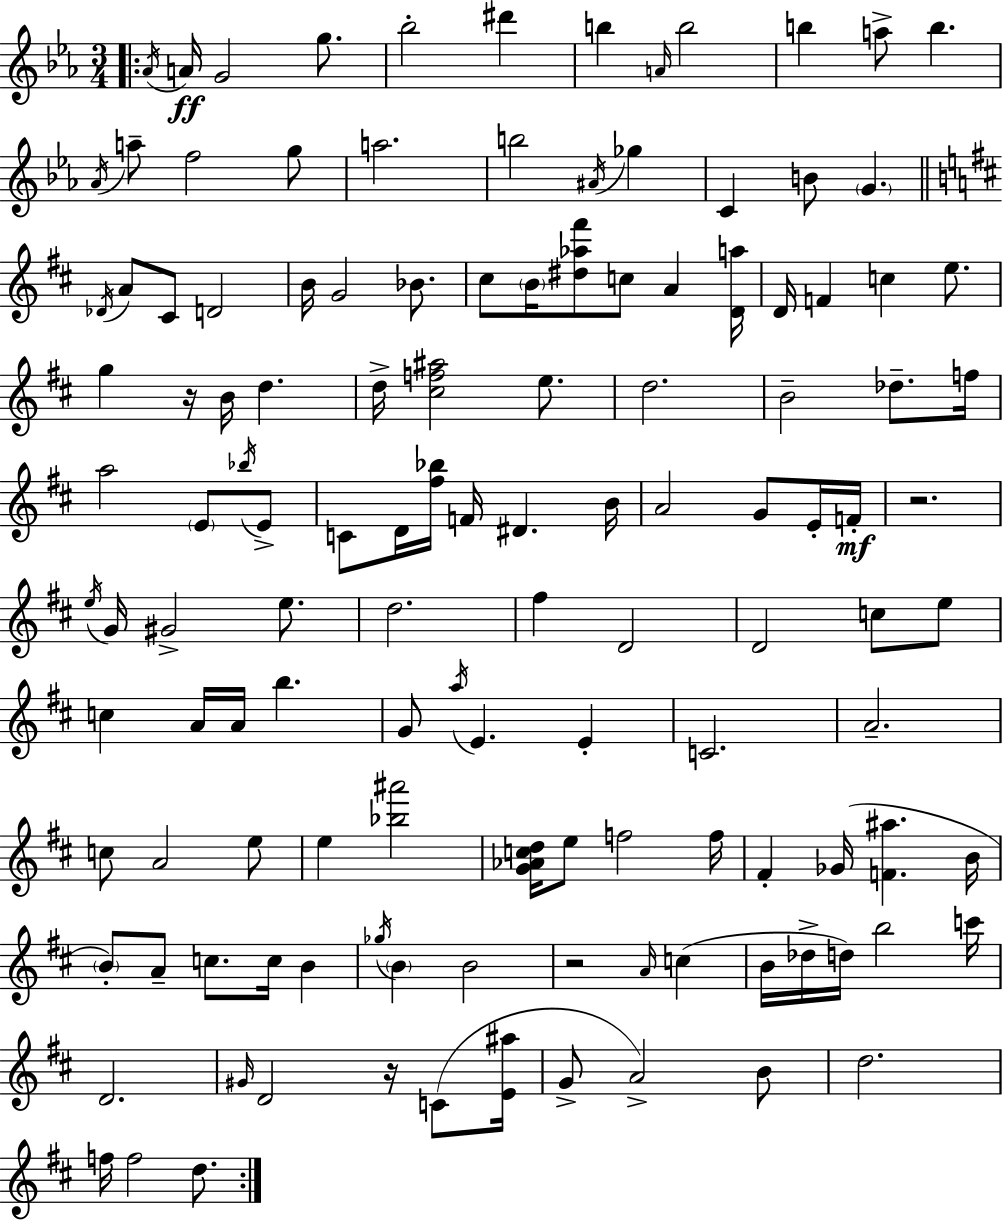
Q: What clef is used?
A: treble